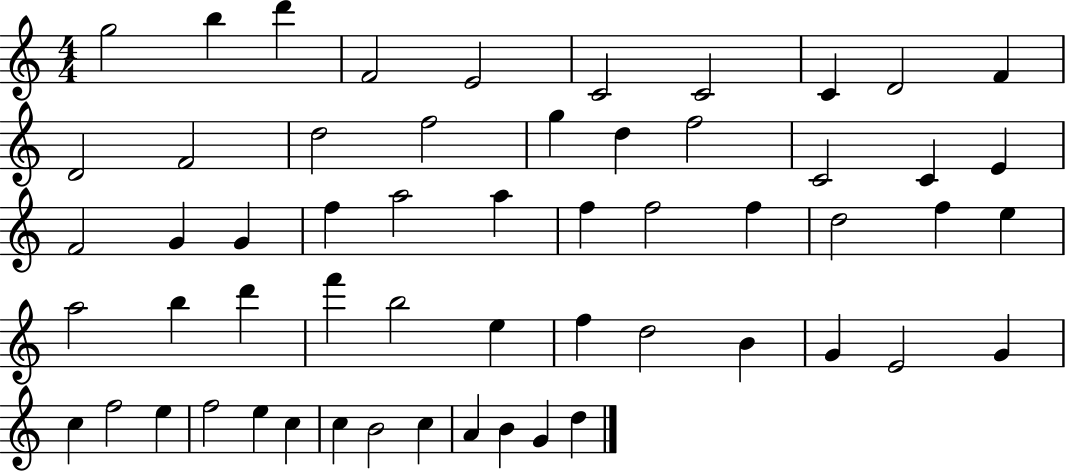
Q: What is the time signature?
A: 4/4